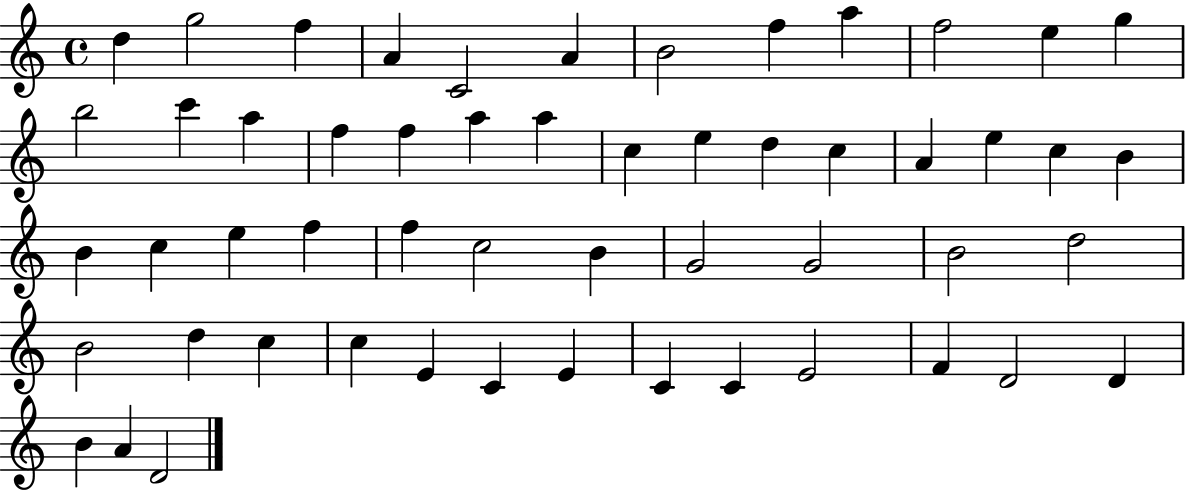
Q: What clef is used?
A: treble